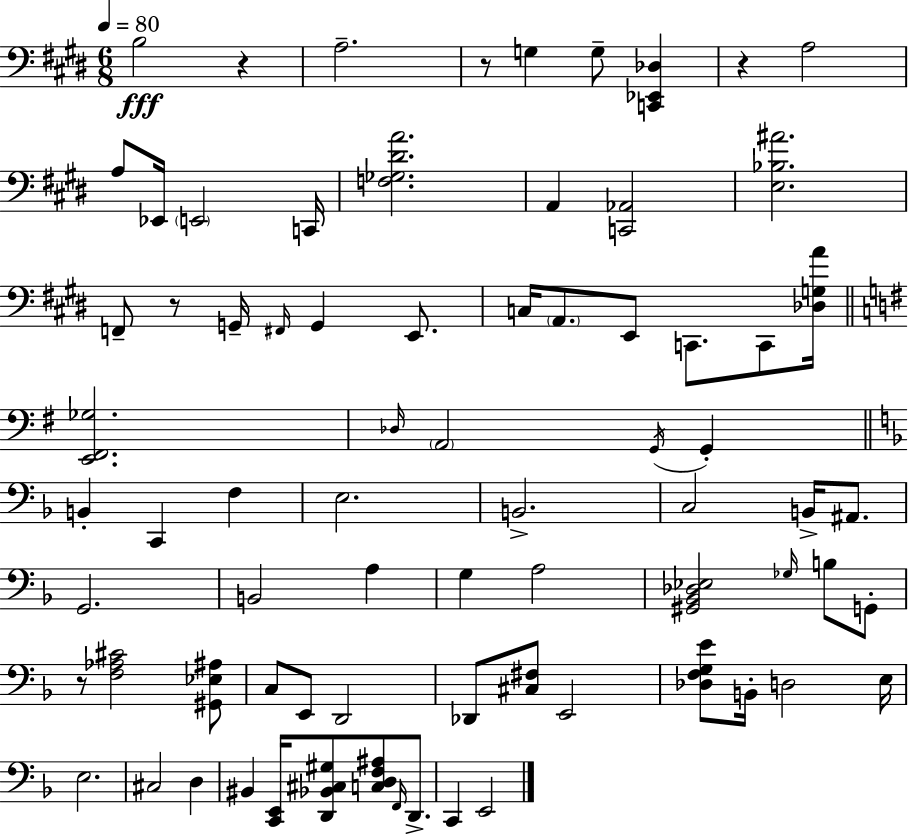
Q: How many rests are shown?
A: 5